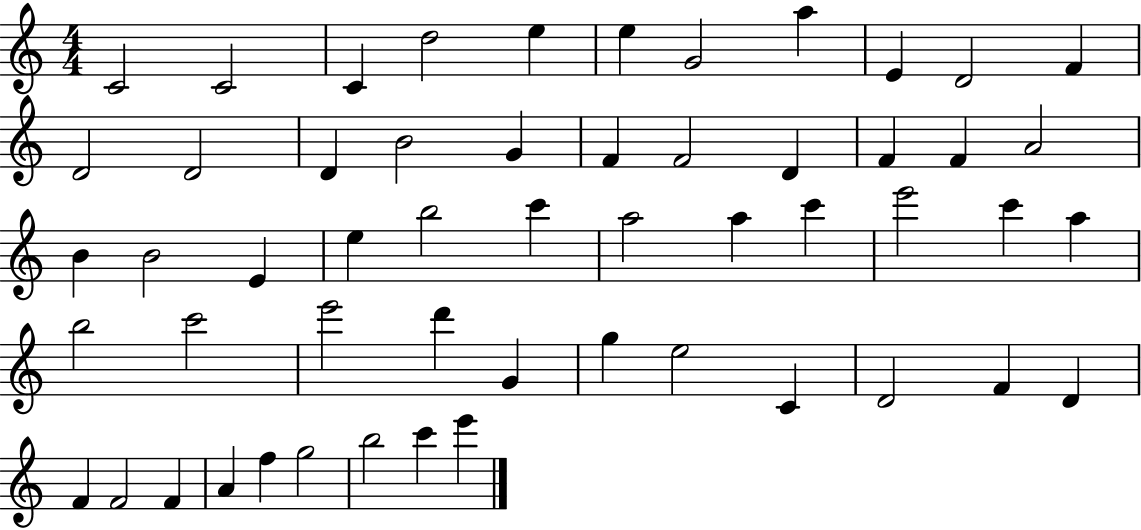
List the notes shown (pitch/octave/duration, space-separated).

C4/h C4/h C4/q D5/h E5/q E5/q G4/h A5/q E4/q D4/h F4/q D4/h D4/h D4/q B4/h G4/q F4/q F4/h D4/q F4/q F4/q A4/h B4/q B4/h E4/q E5/q B5/h C6/q A5/h A5/q C6/q E6/h C6/q A5/q B5/h C6/h E6/h D6/q G4/q G5/q E5/h C4/q D4/h F4/q D4/q F4/q F4/h F4/q A4/q F5/q G5/h B5/h C6/q E6/q